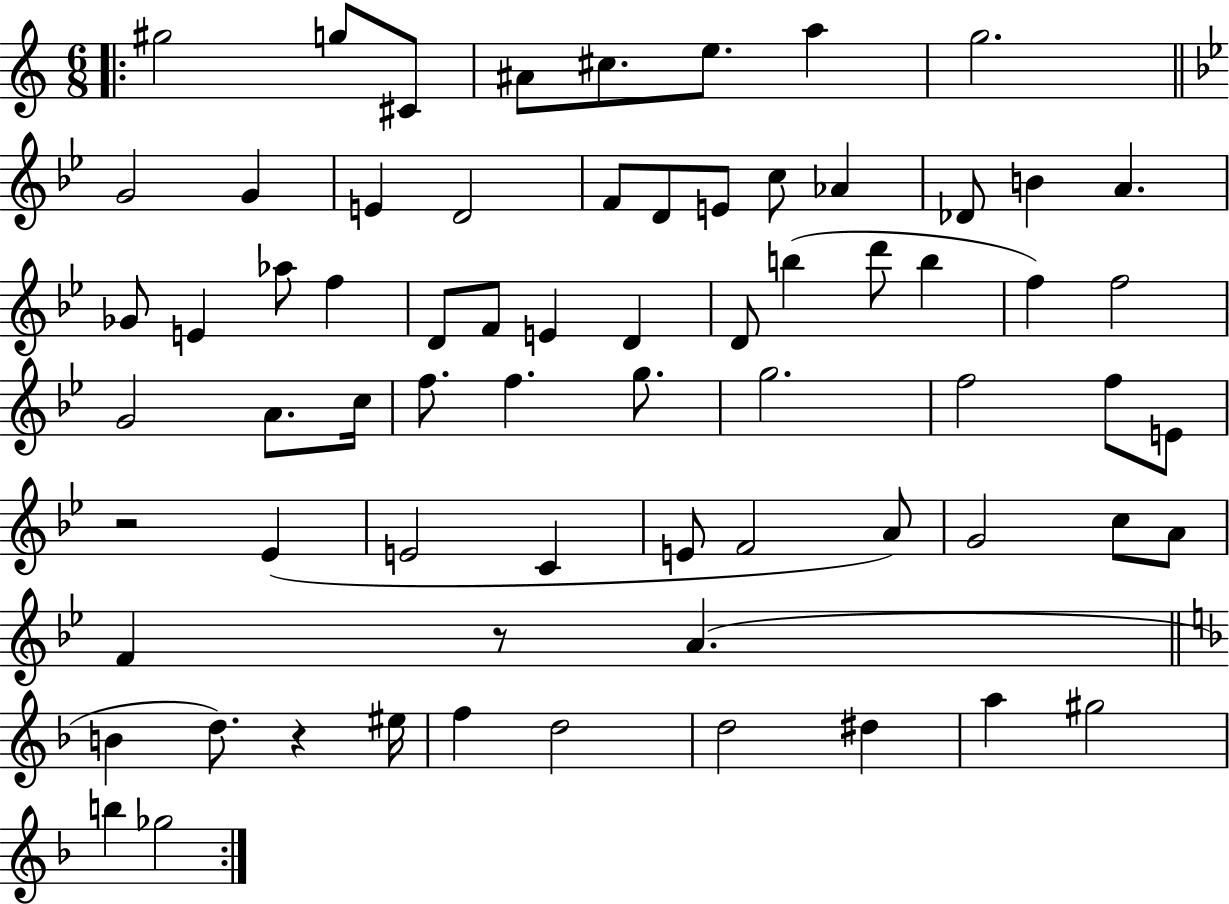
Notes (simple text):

G#5/h G5/e C#4/e A#4/e C#5/e. E5/e. A5/q G5/h. G4/h G4/q E4/q D4/h F4/e D4/e E4/e C5/e Ab4/q Db4/e B4/q A4/q. Gb4/e E4/q Ab5/e F5/q D4/e F4/e E4/q D4/q D4/e B5/q D6/e B5/q F5/q F5/h G4/h A4/e. C5/s F5/e. F5/q. G5/e. G5/h. F5/h F5/e E4/e R/h Eb4/q E4/h C4/q E4/e F4/h A4/e G4/h C5/e A4/e F4/q R/e A4/q. B4/q D5/e. R/q E#5/s F5/q D5/h D5/h D#5/q A5/q G#5/h B5/q Gb5/h